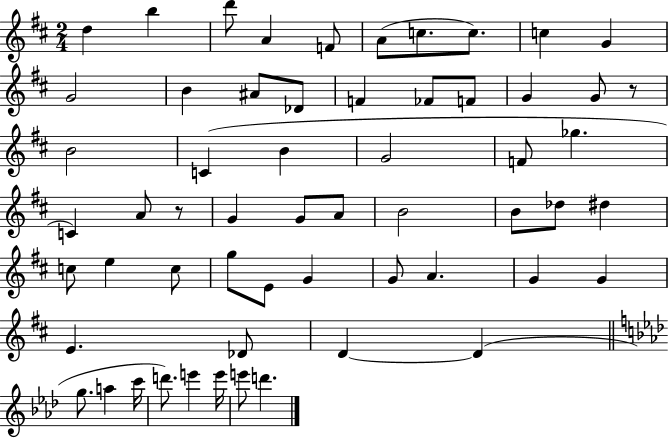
{
  \clef treble
  \numericTimeSignature
  \time 2/4
  \key d \major
  d''4 b''4 | d'''8 a'4 f'8 | a'8( c''8. c''8.) | c''4 g'4 | \break g'2 | b'4 ais'8 des'8 | f'4 fes'8 f'8 | g'4 g'8 r8 | \break b'2 | c'4( b'4 | g'2 | f'8 ges''4. | \break c'4) a'8 r8 | g'4 g'8 a'8 | b'2 | b'8 des''8 dis''4 | \break c''8 e''4 c''8 | g''8 e'8 g'4 | g'8 a'4. | g'4 g'4 | \break e'4. des'8 | d'4~ d'4( | \bar "||" \break \key aes \major g''8. a''4 c'''16 | d'''8.) e'''4 e'''16 | e'''8 d'''4. | \bar "|."
}